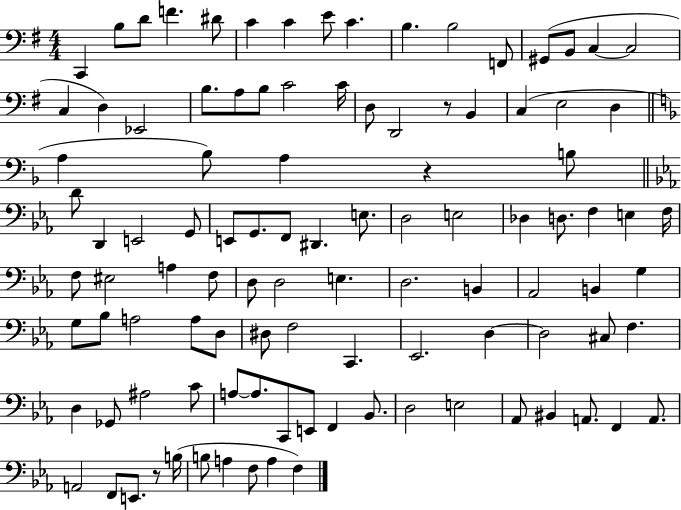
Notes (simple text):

C2/q B3/e D4/e F4/q. D#4/e C4/q C4/q E4/e C4/q. B3/q. B3/h F2/e G#2/e B2/e C3/q C3/h C3/q D3/q Eb2/h B3/e. A3/e B3/e C4/h C4/s D3/e D2/h R/e B2/q C3/q E3/h D3/q A3/q Bb3/e A3/q R/q B3/e D4/e D2/q E2/h G2/e E2/e G2/e. F2/e D#2/q. E3/e. D3/h E3/h Db3/q D3/e. F3/q E3/q F3/s F3/e E#3/h A3/q F3/e D3/e D3/h E3/q. D3/h. B2/q Ab2/h B2/q G3/q G3/e Bb3/e A3/h A3/e D3/e D#3/e F3/h C2/q. Eb2/h. D3/q D3/h C#3/e F3/q. D3/q Gb2/e A#3/h C4/e A3/e A3/e. C2/e E2/e F2/q Bb2/e. D3/h E3/h Ab2/e B#2/q A2/e. F2/q A2/e. A2/h F2/e E2/e. R/e B3/s B3/e A3/q F3/e A3/q F3/q